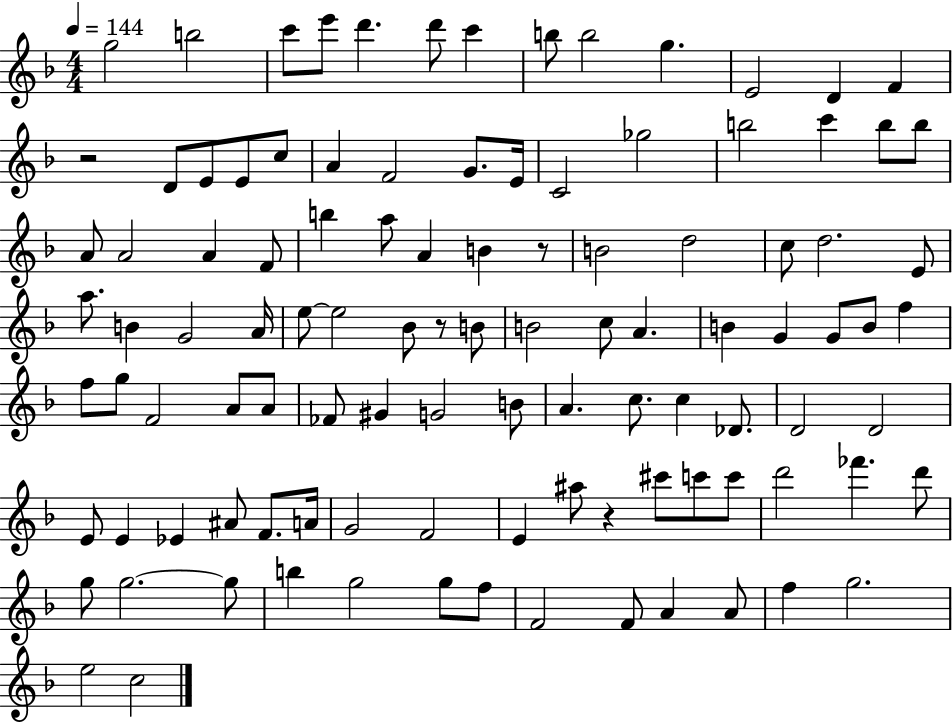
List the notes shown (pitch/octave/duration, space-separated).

G5/h B5/h C6/e E6/e D6/q. D6/e C6/q B5/e B5/h G5/q. E4/h D4/q F4/q R/h D4/e E4/e E4/e C5/e A4/q F4/h G4/e. E4/s C4/h Gb5/h B5/h C6/q B5/e B5/e A4/e A4/h A4/q F4/e B5/q A5/e A4/q B4/q R/e B4/h D5/h C5/e D5/h. E4/e A5/e. B4/q G4/h A4/s E5/e E5/h Bb4/e R/e B4/e B4/h C5/e A4/q. B4/q G4/q G4/e B4/e F5/q F5/e G5/e F4/h A4/e A4/e Fb4/e G#4/q G4/h B4/e A4/q. C5/e. C5/q Db4/e. D4/h D4/h E4/e E4/q Eb4/q A#4/e F4/e. A4/s G4/h F4/h E4/q A#5/e R/q C#6/e C6/e C6/e D6/h Fb6/q. D6/e G5/e G5/h. G5/e B5/q G5/h G5/e F5/e F4/h F4/e A4/q A4/e F5/q G5/h. E5/h C5/h